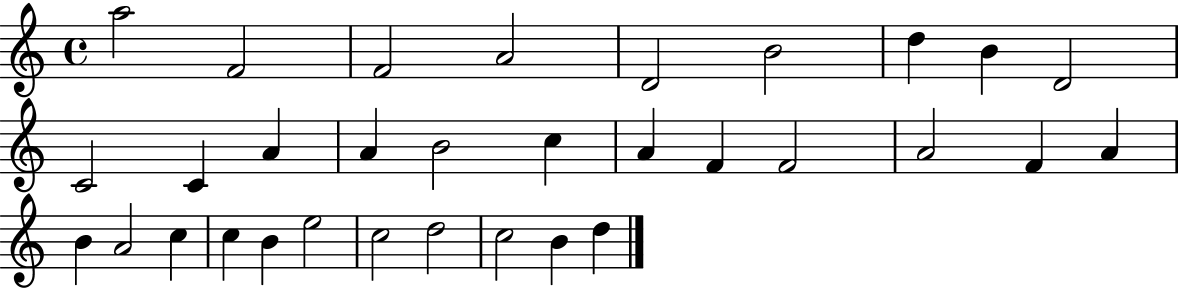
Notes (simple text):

A5/h F4/h F4/h A4/h D4/h B4/h D5/q B4/q D4/h C4/h C4/q A4/q A4/q B4/h C5/q A4/q F4/q F4/h A4/h F4/q A4/q B4/q A4/h C5/q C5/q B4/q E5/h C5/h D5/h C5/h B4/q D5/q